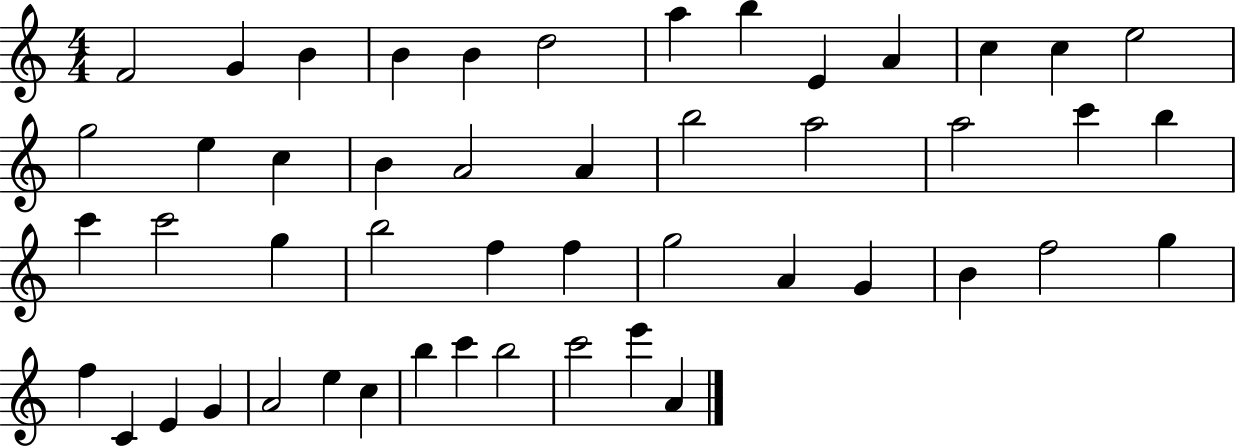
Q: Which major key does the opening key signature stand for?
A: C major